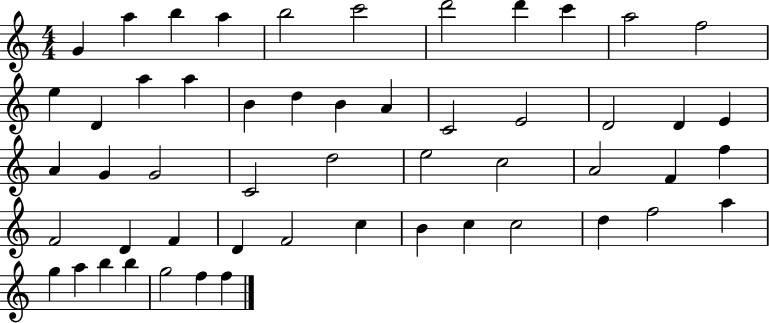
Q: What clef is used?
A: treble